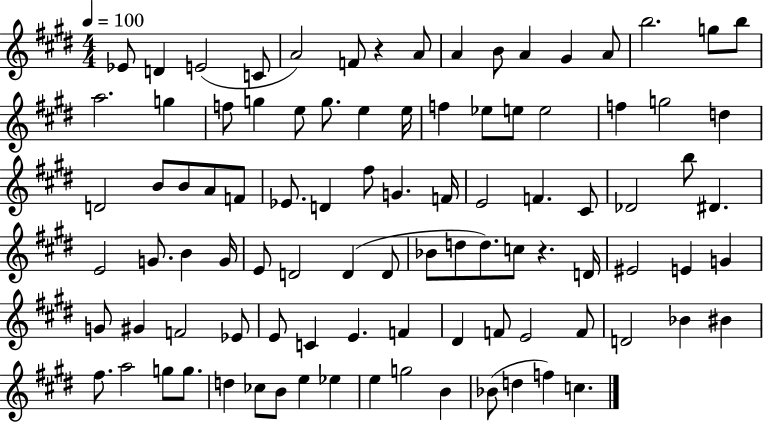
{
  \clef treble
  \numericTimeSignature
  \time 4/4
  \key e \major
  \tempo 4 = 100
  ees'8 d'4 e'2( c'8 | a'2) f'8 r4 a'8 | a'4 b'8 a'4 gis'4 a'8 | b''2. g''8 b''8 | \break a''2. g''4 | f''8 g''4 e''8 g''8. e''4 e''16 | f''4 ees''8 e''8 e''2 | f''4 g''2 d''4 | \break d'2 b'8 b'8 a'8 f'8 | ees'8. d'4 fis''8 g'4. f'16 | e'2 f'4. cis'8 | des'2 b''8 dis'4. | \break e'2 g'8. b'4 g'16 | e'8 d'2 d'4( d'8 | bes'8 d''8 d''8.) c''8 r4. d'16 | eis'2 e'4 g'4 | \break g'8 gis'4 f'2 ees'8 | e'8 c'4 e'4. f'4 | dis'4 f'8 e'2 f'8 | d'2 bes'4 bis'4 | \break fis''8. a''2 g''8 g''8. | d''4 ces''8 b'8 e''4 ees''4 | e''4 g''2 b'4 | bes'8( d''4 f''4) c''4. | \break \bar "|."
}